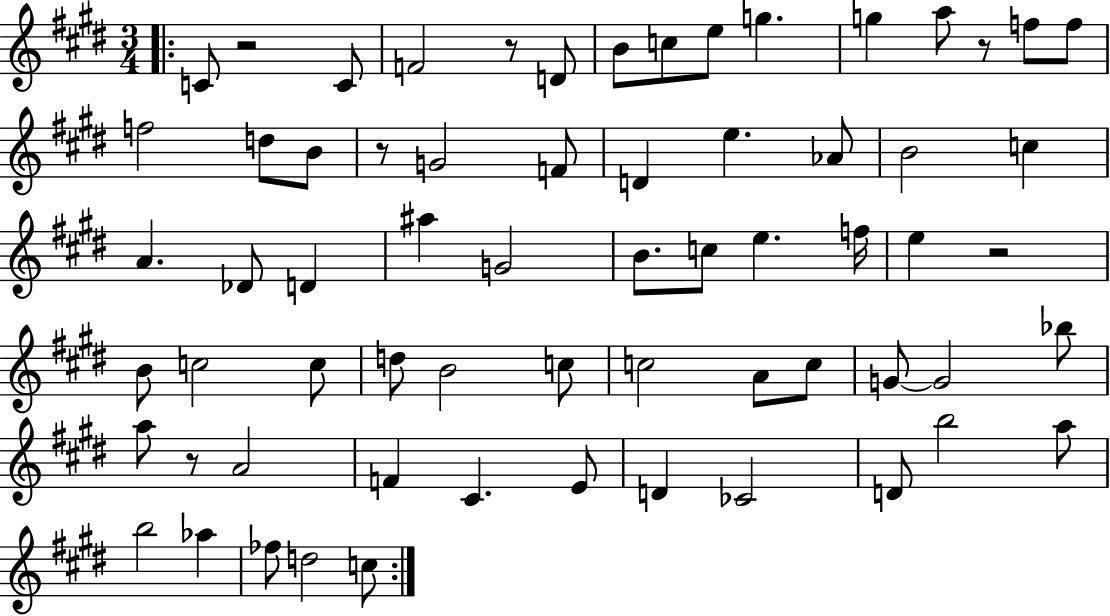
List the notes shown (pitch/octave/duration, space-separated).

C4/e R/h C4/e F4/h R/e D4/e B4/e C5/e E5/e G5/q. G5/q A5/e R/e F5/e F5/e F5/h D5/e B4/e R/e G4/h F4/e D4/q E5/q. Ab4/e B4/h C5/q A4/q. Db4/e D4/q A#5/q G4/h B4/e. C5/e E5/q. F5/s E5/q R/h B4/e C5/h C5/e D5/e B4/h C5/e C5/h A4/e C5/e G4/e G4/h Bb5/e A5/e R/e A4/h F4/q C#4/q. E4/e D4/q Cb4/h D4/e B5/h A5/e B5/h Ab5/q Fb5/e D5/h C5/e